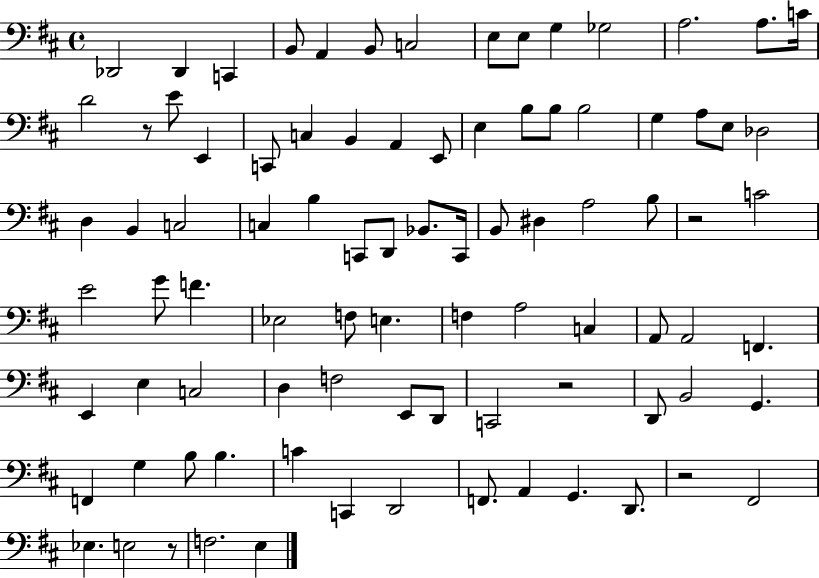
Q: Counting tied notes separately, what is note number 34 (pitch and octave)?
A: C3